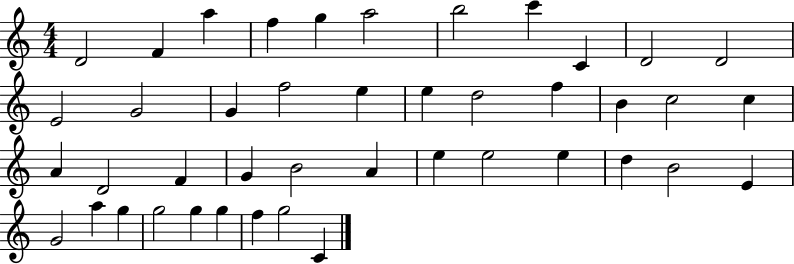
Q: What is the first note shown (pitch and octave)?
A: D4